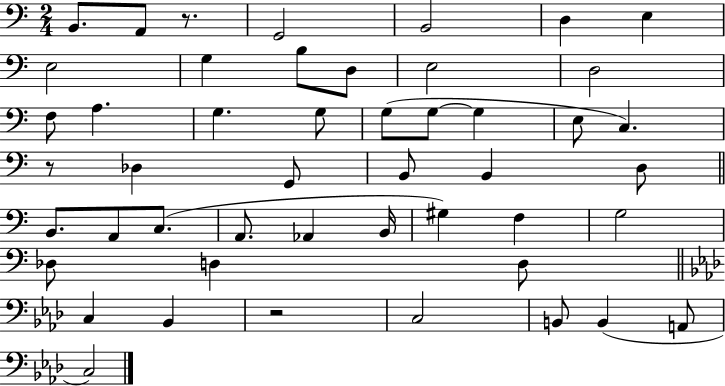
{
  \clef bass
  \numericTimeSignature
  \time 2/4
  \key c \major
  b,8. a,8 r8. | g,2 | b,2 | d4 e4 | \break e2 | g4 b8 d8 | e2 | d2 | \break f8 a4. | g4. g8 | g8( g8~ g4 | e8 c4.) | \break r8 des4 g,8 | b,8 b,4 d8 | \bar "||" \break \key a \minor b,8. a,8 c8.( | a,8. aes,4 b,16 | gis4) f4 | g2 | \break des8 d4 d8 | \bar "||" \break \key aes \major c4 bes,4 | r2 | c2 | b,8 b,4( a,8 | \break c2) | \bar "|."
}